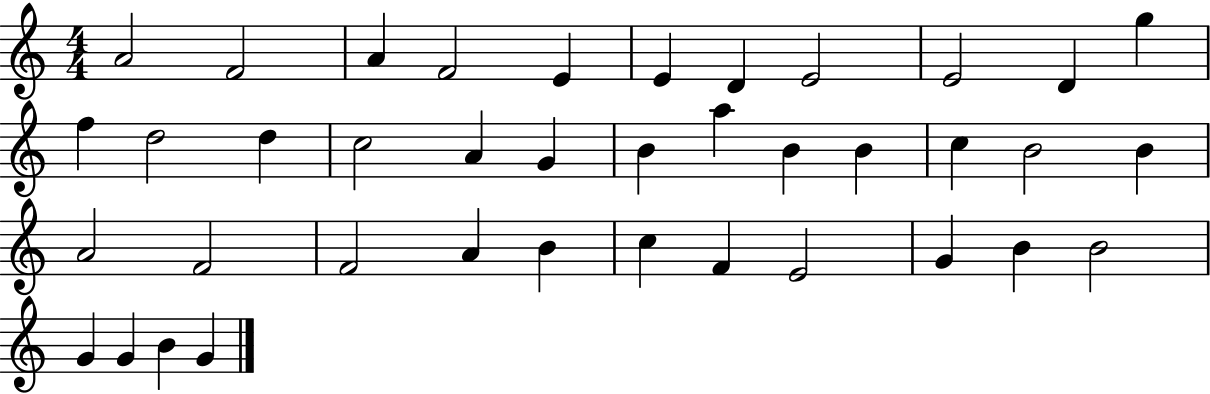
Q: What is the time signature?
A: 4/4